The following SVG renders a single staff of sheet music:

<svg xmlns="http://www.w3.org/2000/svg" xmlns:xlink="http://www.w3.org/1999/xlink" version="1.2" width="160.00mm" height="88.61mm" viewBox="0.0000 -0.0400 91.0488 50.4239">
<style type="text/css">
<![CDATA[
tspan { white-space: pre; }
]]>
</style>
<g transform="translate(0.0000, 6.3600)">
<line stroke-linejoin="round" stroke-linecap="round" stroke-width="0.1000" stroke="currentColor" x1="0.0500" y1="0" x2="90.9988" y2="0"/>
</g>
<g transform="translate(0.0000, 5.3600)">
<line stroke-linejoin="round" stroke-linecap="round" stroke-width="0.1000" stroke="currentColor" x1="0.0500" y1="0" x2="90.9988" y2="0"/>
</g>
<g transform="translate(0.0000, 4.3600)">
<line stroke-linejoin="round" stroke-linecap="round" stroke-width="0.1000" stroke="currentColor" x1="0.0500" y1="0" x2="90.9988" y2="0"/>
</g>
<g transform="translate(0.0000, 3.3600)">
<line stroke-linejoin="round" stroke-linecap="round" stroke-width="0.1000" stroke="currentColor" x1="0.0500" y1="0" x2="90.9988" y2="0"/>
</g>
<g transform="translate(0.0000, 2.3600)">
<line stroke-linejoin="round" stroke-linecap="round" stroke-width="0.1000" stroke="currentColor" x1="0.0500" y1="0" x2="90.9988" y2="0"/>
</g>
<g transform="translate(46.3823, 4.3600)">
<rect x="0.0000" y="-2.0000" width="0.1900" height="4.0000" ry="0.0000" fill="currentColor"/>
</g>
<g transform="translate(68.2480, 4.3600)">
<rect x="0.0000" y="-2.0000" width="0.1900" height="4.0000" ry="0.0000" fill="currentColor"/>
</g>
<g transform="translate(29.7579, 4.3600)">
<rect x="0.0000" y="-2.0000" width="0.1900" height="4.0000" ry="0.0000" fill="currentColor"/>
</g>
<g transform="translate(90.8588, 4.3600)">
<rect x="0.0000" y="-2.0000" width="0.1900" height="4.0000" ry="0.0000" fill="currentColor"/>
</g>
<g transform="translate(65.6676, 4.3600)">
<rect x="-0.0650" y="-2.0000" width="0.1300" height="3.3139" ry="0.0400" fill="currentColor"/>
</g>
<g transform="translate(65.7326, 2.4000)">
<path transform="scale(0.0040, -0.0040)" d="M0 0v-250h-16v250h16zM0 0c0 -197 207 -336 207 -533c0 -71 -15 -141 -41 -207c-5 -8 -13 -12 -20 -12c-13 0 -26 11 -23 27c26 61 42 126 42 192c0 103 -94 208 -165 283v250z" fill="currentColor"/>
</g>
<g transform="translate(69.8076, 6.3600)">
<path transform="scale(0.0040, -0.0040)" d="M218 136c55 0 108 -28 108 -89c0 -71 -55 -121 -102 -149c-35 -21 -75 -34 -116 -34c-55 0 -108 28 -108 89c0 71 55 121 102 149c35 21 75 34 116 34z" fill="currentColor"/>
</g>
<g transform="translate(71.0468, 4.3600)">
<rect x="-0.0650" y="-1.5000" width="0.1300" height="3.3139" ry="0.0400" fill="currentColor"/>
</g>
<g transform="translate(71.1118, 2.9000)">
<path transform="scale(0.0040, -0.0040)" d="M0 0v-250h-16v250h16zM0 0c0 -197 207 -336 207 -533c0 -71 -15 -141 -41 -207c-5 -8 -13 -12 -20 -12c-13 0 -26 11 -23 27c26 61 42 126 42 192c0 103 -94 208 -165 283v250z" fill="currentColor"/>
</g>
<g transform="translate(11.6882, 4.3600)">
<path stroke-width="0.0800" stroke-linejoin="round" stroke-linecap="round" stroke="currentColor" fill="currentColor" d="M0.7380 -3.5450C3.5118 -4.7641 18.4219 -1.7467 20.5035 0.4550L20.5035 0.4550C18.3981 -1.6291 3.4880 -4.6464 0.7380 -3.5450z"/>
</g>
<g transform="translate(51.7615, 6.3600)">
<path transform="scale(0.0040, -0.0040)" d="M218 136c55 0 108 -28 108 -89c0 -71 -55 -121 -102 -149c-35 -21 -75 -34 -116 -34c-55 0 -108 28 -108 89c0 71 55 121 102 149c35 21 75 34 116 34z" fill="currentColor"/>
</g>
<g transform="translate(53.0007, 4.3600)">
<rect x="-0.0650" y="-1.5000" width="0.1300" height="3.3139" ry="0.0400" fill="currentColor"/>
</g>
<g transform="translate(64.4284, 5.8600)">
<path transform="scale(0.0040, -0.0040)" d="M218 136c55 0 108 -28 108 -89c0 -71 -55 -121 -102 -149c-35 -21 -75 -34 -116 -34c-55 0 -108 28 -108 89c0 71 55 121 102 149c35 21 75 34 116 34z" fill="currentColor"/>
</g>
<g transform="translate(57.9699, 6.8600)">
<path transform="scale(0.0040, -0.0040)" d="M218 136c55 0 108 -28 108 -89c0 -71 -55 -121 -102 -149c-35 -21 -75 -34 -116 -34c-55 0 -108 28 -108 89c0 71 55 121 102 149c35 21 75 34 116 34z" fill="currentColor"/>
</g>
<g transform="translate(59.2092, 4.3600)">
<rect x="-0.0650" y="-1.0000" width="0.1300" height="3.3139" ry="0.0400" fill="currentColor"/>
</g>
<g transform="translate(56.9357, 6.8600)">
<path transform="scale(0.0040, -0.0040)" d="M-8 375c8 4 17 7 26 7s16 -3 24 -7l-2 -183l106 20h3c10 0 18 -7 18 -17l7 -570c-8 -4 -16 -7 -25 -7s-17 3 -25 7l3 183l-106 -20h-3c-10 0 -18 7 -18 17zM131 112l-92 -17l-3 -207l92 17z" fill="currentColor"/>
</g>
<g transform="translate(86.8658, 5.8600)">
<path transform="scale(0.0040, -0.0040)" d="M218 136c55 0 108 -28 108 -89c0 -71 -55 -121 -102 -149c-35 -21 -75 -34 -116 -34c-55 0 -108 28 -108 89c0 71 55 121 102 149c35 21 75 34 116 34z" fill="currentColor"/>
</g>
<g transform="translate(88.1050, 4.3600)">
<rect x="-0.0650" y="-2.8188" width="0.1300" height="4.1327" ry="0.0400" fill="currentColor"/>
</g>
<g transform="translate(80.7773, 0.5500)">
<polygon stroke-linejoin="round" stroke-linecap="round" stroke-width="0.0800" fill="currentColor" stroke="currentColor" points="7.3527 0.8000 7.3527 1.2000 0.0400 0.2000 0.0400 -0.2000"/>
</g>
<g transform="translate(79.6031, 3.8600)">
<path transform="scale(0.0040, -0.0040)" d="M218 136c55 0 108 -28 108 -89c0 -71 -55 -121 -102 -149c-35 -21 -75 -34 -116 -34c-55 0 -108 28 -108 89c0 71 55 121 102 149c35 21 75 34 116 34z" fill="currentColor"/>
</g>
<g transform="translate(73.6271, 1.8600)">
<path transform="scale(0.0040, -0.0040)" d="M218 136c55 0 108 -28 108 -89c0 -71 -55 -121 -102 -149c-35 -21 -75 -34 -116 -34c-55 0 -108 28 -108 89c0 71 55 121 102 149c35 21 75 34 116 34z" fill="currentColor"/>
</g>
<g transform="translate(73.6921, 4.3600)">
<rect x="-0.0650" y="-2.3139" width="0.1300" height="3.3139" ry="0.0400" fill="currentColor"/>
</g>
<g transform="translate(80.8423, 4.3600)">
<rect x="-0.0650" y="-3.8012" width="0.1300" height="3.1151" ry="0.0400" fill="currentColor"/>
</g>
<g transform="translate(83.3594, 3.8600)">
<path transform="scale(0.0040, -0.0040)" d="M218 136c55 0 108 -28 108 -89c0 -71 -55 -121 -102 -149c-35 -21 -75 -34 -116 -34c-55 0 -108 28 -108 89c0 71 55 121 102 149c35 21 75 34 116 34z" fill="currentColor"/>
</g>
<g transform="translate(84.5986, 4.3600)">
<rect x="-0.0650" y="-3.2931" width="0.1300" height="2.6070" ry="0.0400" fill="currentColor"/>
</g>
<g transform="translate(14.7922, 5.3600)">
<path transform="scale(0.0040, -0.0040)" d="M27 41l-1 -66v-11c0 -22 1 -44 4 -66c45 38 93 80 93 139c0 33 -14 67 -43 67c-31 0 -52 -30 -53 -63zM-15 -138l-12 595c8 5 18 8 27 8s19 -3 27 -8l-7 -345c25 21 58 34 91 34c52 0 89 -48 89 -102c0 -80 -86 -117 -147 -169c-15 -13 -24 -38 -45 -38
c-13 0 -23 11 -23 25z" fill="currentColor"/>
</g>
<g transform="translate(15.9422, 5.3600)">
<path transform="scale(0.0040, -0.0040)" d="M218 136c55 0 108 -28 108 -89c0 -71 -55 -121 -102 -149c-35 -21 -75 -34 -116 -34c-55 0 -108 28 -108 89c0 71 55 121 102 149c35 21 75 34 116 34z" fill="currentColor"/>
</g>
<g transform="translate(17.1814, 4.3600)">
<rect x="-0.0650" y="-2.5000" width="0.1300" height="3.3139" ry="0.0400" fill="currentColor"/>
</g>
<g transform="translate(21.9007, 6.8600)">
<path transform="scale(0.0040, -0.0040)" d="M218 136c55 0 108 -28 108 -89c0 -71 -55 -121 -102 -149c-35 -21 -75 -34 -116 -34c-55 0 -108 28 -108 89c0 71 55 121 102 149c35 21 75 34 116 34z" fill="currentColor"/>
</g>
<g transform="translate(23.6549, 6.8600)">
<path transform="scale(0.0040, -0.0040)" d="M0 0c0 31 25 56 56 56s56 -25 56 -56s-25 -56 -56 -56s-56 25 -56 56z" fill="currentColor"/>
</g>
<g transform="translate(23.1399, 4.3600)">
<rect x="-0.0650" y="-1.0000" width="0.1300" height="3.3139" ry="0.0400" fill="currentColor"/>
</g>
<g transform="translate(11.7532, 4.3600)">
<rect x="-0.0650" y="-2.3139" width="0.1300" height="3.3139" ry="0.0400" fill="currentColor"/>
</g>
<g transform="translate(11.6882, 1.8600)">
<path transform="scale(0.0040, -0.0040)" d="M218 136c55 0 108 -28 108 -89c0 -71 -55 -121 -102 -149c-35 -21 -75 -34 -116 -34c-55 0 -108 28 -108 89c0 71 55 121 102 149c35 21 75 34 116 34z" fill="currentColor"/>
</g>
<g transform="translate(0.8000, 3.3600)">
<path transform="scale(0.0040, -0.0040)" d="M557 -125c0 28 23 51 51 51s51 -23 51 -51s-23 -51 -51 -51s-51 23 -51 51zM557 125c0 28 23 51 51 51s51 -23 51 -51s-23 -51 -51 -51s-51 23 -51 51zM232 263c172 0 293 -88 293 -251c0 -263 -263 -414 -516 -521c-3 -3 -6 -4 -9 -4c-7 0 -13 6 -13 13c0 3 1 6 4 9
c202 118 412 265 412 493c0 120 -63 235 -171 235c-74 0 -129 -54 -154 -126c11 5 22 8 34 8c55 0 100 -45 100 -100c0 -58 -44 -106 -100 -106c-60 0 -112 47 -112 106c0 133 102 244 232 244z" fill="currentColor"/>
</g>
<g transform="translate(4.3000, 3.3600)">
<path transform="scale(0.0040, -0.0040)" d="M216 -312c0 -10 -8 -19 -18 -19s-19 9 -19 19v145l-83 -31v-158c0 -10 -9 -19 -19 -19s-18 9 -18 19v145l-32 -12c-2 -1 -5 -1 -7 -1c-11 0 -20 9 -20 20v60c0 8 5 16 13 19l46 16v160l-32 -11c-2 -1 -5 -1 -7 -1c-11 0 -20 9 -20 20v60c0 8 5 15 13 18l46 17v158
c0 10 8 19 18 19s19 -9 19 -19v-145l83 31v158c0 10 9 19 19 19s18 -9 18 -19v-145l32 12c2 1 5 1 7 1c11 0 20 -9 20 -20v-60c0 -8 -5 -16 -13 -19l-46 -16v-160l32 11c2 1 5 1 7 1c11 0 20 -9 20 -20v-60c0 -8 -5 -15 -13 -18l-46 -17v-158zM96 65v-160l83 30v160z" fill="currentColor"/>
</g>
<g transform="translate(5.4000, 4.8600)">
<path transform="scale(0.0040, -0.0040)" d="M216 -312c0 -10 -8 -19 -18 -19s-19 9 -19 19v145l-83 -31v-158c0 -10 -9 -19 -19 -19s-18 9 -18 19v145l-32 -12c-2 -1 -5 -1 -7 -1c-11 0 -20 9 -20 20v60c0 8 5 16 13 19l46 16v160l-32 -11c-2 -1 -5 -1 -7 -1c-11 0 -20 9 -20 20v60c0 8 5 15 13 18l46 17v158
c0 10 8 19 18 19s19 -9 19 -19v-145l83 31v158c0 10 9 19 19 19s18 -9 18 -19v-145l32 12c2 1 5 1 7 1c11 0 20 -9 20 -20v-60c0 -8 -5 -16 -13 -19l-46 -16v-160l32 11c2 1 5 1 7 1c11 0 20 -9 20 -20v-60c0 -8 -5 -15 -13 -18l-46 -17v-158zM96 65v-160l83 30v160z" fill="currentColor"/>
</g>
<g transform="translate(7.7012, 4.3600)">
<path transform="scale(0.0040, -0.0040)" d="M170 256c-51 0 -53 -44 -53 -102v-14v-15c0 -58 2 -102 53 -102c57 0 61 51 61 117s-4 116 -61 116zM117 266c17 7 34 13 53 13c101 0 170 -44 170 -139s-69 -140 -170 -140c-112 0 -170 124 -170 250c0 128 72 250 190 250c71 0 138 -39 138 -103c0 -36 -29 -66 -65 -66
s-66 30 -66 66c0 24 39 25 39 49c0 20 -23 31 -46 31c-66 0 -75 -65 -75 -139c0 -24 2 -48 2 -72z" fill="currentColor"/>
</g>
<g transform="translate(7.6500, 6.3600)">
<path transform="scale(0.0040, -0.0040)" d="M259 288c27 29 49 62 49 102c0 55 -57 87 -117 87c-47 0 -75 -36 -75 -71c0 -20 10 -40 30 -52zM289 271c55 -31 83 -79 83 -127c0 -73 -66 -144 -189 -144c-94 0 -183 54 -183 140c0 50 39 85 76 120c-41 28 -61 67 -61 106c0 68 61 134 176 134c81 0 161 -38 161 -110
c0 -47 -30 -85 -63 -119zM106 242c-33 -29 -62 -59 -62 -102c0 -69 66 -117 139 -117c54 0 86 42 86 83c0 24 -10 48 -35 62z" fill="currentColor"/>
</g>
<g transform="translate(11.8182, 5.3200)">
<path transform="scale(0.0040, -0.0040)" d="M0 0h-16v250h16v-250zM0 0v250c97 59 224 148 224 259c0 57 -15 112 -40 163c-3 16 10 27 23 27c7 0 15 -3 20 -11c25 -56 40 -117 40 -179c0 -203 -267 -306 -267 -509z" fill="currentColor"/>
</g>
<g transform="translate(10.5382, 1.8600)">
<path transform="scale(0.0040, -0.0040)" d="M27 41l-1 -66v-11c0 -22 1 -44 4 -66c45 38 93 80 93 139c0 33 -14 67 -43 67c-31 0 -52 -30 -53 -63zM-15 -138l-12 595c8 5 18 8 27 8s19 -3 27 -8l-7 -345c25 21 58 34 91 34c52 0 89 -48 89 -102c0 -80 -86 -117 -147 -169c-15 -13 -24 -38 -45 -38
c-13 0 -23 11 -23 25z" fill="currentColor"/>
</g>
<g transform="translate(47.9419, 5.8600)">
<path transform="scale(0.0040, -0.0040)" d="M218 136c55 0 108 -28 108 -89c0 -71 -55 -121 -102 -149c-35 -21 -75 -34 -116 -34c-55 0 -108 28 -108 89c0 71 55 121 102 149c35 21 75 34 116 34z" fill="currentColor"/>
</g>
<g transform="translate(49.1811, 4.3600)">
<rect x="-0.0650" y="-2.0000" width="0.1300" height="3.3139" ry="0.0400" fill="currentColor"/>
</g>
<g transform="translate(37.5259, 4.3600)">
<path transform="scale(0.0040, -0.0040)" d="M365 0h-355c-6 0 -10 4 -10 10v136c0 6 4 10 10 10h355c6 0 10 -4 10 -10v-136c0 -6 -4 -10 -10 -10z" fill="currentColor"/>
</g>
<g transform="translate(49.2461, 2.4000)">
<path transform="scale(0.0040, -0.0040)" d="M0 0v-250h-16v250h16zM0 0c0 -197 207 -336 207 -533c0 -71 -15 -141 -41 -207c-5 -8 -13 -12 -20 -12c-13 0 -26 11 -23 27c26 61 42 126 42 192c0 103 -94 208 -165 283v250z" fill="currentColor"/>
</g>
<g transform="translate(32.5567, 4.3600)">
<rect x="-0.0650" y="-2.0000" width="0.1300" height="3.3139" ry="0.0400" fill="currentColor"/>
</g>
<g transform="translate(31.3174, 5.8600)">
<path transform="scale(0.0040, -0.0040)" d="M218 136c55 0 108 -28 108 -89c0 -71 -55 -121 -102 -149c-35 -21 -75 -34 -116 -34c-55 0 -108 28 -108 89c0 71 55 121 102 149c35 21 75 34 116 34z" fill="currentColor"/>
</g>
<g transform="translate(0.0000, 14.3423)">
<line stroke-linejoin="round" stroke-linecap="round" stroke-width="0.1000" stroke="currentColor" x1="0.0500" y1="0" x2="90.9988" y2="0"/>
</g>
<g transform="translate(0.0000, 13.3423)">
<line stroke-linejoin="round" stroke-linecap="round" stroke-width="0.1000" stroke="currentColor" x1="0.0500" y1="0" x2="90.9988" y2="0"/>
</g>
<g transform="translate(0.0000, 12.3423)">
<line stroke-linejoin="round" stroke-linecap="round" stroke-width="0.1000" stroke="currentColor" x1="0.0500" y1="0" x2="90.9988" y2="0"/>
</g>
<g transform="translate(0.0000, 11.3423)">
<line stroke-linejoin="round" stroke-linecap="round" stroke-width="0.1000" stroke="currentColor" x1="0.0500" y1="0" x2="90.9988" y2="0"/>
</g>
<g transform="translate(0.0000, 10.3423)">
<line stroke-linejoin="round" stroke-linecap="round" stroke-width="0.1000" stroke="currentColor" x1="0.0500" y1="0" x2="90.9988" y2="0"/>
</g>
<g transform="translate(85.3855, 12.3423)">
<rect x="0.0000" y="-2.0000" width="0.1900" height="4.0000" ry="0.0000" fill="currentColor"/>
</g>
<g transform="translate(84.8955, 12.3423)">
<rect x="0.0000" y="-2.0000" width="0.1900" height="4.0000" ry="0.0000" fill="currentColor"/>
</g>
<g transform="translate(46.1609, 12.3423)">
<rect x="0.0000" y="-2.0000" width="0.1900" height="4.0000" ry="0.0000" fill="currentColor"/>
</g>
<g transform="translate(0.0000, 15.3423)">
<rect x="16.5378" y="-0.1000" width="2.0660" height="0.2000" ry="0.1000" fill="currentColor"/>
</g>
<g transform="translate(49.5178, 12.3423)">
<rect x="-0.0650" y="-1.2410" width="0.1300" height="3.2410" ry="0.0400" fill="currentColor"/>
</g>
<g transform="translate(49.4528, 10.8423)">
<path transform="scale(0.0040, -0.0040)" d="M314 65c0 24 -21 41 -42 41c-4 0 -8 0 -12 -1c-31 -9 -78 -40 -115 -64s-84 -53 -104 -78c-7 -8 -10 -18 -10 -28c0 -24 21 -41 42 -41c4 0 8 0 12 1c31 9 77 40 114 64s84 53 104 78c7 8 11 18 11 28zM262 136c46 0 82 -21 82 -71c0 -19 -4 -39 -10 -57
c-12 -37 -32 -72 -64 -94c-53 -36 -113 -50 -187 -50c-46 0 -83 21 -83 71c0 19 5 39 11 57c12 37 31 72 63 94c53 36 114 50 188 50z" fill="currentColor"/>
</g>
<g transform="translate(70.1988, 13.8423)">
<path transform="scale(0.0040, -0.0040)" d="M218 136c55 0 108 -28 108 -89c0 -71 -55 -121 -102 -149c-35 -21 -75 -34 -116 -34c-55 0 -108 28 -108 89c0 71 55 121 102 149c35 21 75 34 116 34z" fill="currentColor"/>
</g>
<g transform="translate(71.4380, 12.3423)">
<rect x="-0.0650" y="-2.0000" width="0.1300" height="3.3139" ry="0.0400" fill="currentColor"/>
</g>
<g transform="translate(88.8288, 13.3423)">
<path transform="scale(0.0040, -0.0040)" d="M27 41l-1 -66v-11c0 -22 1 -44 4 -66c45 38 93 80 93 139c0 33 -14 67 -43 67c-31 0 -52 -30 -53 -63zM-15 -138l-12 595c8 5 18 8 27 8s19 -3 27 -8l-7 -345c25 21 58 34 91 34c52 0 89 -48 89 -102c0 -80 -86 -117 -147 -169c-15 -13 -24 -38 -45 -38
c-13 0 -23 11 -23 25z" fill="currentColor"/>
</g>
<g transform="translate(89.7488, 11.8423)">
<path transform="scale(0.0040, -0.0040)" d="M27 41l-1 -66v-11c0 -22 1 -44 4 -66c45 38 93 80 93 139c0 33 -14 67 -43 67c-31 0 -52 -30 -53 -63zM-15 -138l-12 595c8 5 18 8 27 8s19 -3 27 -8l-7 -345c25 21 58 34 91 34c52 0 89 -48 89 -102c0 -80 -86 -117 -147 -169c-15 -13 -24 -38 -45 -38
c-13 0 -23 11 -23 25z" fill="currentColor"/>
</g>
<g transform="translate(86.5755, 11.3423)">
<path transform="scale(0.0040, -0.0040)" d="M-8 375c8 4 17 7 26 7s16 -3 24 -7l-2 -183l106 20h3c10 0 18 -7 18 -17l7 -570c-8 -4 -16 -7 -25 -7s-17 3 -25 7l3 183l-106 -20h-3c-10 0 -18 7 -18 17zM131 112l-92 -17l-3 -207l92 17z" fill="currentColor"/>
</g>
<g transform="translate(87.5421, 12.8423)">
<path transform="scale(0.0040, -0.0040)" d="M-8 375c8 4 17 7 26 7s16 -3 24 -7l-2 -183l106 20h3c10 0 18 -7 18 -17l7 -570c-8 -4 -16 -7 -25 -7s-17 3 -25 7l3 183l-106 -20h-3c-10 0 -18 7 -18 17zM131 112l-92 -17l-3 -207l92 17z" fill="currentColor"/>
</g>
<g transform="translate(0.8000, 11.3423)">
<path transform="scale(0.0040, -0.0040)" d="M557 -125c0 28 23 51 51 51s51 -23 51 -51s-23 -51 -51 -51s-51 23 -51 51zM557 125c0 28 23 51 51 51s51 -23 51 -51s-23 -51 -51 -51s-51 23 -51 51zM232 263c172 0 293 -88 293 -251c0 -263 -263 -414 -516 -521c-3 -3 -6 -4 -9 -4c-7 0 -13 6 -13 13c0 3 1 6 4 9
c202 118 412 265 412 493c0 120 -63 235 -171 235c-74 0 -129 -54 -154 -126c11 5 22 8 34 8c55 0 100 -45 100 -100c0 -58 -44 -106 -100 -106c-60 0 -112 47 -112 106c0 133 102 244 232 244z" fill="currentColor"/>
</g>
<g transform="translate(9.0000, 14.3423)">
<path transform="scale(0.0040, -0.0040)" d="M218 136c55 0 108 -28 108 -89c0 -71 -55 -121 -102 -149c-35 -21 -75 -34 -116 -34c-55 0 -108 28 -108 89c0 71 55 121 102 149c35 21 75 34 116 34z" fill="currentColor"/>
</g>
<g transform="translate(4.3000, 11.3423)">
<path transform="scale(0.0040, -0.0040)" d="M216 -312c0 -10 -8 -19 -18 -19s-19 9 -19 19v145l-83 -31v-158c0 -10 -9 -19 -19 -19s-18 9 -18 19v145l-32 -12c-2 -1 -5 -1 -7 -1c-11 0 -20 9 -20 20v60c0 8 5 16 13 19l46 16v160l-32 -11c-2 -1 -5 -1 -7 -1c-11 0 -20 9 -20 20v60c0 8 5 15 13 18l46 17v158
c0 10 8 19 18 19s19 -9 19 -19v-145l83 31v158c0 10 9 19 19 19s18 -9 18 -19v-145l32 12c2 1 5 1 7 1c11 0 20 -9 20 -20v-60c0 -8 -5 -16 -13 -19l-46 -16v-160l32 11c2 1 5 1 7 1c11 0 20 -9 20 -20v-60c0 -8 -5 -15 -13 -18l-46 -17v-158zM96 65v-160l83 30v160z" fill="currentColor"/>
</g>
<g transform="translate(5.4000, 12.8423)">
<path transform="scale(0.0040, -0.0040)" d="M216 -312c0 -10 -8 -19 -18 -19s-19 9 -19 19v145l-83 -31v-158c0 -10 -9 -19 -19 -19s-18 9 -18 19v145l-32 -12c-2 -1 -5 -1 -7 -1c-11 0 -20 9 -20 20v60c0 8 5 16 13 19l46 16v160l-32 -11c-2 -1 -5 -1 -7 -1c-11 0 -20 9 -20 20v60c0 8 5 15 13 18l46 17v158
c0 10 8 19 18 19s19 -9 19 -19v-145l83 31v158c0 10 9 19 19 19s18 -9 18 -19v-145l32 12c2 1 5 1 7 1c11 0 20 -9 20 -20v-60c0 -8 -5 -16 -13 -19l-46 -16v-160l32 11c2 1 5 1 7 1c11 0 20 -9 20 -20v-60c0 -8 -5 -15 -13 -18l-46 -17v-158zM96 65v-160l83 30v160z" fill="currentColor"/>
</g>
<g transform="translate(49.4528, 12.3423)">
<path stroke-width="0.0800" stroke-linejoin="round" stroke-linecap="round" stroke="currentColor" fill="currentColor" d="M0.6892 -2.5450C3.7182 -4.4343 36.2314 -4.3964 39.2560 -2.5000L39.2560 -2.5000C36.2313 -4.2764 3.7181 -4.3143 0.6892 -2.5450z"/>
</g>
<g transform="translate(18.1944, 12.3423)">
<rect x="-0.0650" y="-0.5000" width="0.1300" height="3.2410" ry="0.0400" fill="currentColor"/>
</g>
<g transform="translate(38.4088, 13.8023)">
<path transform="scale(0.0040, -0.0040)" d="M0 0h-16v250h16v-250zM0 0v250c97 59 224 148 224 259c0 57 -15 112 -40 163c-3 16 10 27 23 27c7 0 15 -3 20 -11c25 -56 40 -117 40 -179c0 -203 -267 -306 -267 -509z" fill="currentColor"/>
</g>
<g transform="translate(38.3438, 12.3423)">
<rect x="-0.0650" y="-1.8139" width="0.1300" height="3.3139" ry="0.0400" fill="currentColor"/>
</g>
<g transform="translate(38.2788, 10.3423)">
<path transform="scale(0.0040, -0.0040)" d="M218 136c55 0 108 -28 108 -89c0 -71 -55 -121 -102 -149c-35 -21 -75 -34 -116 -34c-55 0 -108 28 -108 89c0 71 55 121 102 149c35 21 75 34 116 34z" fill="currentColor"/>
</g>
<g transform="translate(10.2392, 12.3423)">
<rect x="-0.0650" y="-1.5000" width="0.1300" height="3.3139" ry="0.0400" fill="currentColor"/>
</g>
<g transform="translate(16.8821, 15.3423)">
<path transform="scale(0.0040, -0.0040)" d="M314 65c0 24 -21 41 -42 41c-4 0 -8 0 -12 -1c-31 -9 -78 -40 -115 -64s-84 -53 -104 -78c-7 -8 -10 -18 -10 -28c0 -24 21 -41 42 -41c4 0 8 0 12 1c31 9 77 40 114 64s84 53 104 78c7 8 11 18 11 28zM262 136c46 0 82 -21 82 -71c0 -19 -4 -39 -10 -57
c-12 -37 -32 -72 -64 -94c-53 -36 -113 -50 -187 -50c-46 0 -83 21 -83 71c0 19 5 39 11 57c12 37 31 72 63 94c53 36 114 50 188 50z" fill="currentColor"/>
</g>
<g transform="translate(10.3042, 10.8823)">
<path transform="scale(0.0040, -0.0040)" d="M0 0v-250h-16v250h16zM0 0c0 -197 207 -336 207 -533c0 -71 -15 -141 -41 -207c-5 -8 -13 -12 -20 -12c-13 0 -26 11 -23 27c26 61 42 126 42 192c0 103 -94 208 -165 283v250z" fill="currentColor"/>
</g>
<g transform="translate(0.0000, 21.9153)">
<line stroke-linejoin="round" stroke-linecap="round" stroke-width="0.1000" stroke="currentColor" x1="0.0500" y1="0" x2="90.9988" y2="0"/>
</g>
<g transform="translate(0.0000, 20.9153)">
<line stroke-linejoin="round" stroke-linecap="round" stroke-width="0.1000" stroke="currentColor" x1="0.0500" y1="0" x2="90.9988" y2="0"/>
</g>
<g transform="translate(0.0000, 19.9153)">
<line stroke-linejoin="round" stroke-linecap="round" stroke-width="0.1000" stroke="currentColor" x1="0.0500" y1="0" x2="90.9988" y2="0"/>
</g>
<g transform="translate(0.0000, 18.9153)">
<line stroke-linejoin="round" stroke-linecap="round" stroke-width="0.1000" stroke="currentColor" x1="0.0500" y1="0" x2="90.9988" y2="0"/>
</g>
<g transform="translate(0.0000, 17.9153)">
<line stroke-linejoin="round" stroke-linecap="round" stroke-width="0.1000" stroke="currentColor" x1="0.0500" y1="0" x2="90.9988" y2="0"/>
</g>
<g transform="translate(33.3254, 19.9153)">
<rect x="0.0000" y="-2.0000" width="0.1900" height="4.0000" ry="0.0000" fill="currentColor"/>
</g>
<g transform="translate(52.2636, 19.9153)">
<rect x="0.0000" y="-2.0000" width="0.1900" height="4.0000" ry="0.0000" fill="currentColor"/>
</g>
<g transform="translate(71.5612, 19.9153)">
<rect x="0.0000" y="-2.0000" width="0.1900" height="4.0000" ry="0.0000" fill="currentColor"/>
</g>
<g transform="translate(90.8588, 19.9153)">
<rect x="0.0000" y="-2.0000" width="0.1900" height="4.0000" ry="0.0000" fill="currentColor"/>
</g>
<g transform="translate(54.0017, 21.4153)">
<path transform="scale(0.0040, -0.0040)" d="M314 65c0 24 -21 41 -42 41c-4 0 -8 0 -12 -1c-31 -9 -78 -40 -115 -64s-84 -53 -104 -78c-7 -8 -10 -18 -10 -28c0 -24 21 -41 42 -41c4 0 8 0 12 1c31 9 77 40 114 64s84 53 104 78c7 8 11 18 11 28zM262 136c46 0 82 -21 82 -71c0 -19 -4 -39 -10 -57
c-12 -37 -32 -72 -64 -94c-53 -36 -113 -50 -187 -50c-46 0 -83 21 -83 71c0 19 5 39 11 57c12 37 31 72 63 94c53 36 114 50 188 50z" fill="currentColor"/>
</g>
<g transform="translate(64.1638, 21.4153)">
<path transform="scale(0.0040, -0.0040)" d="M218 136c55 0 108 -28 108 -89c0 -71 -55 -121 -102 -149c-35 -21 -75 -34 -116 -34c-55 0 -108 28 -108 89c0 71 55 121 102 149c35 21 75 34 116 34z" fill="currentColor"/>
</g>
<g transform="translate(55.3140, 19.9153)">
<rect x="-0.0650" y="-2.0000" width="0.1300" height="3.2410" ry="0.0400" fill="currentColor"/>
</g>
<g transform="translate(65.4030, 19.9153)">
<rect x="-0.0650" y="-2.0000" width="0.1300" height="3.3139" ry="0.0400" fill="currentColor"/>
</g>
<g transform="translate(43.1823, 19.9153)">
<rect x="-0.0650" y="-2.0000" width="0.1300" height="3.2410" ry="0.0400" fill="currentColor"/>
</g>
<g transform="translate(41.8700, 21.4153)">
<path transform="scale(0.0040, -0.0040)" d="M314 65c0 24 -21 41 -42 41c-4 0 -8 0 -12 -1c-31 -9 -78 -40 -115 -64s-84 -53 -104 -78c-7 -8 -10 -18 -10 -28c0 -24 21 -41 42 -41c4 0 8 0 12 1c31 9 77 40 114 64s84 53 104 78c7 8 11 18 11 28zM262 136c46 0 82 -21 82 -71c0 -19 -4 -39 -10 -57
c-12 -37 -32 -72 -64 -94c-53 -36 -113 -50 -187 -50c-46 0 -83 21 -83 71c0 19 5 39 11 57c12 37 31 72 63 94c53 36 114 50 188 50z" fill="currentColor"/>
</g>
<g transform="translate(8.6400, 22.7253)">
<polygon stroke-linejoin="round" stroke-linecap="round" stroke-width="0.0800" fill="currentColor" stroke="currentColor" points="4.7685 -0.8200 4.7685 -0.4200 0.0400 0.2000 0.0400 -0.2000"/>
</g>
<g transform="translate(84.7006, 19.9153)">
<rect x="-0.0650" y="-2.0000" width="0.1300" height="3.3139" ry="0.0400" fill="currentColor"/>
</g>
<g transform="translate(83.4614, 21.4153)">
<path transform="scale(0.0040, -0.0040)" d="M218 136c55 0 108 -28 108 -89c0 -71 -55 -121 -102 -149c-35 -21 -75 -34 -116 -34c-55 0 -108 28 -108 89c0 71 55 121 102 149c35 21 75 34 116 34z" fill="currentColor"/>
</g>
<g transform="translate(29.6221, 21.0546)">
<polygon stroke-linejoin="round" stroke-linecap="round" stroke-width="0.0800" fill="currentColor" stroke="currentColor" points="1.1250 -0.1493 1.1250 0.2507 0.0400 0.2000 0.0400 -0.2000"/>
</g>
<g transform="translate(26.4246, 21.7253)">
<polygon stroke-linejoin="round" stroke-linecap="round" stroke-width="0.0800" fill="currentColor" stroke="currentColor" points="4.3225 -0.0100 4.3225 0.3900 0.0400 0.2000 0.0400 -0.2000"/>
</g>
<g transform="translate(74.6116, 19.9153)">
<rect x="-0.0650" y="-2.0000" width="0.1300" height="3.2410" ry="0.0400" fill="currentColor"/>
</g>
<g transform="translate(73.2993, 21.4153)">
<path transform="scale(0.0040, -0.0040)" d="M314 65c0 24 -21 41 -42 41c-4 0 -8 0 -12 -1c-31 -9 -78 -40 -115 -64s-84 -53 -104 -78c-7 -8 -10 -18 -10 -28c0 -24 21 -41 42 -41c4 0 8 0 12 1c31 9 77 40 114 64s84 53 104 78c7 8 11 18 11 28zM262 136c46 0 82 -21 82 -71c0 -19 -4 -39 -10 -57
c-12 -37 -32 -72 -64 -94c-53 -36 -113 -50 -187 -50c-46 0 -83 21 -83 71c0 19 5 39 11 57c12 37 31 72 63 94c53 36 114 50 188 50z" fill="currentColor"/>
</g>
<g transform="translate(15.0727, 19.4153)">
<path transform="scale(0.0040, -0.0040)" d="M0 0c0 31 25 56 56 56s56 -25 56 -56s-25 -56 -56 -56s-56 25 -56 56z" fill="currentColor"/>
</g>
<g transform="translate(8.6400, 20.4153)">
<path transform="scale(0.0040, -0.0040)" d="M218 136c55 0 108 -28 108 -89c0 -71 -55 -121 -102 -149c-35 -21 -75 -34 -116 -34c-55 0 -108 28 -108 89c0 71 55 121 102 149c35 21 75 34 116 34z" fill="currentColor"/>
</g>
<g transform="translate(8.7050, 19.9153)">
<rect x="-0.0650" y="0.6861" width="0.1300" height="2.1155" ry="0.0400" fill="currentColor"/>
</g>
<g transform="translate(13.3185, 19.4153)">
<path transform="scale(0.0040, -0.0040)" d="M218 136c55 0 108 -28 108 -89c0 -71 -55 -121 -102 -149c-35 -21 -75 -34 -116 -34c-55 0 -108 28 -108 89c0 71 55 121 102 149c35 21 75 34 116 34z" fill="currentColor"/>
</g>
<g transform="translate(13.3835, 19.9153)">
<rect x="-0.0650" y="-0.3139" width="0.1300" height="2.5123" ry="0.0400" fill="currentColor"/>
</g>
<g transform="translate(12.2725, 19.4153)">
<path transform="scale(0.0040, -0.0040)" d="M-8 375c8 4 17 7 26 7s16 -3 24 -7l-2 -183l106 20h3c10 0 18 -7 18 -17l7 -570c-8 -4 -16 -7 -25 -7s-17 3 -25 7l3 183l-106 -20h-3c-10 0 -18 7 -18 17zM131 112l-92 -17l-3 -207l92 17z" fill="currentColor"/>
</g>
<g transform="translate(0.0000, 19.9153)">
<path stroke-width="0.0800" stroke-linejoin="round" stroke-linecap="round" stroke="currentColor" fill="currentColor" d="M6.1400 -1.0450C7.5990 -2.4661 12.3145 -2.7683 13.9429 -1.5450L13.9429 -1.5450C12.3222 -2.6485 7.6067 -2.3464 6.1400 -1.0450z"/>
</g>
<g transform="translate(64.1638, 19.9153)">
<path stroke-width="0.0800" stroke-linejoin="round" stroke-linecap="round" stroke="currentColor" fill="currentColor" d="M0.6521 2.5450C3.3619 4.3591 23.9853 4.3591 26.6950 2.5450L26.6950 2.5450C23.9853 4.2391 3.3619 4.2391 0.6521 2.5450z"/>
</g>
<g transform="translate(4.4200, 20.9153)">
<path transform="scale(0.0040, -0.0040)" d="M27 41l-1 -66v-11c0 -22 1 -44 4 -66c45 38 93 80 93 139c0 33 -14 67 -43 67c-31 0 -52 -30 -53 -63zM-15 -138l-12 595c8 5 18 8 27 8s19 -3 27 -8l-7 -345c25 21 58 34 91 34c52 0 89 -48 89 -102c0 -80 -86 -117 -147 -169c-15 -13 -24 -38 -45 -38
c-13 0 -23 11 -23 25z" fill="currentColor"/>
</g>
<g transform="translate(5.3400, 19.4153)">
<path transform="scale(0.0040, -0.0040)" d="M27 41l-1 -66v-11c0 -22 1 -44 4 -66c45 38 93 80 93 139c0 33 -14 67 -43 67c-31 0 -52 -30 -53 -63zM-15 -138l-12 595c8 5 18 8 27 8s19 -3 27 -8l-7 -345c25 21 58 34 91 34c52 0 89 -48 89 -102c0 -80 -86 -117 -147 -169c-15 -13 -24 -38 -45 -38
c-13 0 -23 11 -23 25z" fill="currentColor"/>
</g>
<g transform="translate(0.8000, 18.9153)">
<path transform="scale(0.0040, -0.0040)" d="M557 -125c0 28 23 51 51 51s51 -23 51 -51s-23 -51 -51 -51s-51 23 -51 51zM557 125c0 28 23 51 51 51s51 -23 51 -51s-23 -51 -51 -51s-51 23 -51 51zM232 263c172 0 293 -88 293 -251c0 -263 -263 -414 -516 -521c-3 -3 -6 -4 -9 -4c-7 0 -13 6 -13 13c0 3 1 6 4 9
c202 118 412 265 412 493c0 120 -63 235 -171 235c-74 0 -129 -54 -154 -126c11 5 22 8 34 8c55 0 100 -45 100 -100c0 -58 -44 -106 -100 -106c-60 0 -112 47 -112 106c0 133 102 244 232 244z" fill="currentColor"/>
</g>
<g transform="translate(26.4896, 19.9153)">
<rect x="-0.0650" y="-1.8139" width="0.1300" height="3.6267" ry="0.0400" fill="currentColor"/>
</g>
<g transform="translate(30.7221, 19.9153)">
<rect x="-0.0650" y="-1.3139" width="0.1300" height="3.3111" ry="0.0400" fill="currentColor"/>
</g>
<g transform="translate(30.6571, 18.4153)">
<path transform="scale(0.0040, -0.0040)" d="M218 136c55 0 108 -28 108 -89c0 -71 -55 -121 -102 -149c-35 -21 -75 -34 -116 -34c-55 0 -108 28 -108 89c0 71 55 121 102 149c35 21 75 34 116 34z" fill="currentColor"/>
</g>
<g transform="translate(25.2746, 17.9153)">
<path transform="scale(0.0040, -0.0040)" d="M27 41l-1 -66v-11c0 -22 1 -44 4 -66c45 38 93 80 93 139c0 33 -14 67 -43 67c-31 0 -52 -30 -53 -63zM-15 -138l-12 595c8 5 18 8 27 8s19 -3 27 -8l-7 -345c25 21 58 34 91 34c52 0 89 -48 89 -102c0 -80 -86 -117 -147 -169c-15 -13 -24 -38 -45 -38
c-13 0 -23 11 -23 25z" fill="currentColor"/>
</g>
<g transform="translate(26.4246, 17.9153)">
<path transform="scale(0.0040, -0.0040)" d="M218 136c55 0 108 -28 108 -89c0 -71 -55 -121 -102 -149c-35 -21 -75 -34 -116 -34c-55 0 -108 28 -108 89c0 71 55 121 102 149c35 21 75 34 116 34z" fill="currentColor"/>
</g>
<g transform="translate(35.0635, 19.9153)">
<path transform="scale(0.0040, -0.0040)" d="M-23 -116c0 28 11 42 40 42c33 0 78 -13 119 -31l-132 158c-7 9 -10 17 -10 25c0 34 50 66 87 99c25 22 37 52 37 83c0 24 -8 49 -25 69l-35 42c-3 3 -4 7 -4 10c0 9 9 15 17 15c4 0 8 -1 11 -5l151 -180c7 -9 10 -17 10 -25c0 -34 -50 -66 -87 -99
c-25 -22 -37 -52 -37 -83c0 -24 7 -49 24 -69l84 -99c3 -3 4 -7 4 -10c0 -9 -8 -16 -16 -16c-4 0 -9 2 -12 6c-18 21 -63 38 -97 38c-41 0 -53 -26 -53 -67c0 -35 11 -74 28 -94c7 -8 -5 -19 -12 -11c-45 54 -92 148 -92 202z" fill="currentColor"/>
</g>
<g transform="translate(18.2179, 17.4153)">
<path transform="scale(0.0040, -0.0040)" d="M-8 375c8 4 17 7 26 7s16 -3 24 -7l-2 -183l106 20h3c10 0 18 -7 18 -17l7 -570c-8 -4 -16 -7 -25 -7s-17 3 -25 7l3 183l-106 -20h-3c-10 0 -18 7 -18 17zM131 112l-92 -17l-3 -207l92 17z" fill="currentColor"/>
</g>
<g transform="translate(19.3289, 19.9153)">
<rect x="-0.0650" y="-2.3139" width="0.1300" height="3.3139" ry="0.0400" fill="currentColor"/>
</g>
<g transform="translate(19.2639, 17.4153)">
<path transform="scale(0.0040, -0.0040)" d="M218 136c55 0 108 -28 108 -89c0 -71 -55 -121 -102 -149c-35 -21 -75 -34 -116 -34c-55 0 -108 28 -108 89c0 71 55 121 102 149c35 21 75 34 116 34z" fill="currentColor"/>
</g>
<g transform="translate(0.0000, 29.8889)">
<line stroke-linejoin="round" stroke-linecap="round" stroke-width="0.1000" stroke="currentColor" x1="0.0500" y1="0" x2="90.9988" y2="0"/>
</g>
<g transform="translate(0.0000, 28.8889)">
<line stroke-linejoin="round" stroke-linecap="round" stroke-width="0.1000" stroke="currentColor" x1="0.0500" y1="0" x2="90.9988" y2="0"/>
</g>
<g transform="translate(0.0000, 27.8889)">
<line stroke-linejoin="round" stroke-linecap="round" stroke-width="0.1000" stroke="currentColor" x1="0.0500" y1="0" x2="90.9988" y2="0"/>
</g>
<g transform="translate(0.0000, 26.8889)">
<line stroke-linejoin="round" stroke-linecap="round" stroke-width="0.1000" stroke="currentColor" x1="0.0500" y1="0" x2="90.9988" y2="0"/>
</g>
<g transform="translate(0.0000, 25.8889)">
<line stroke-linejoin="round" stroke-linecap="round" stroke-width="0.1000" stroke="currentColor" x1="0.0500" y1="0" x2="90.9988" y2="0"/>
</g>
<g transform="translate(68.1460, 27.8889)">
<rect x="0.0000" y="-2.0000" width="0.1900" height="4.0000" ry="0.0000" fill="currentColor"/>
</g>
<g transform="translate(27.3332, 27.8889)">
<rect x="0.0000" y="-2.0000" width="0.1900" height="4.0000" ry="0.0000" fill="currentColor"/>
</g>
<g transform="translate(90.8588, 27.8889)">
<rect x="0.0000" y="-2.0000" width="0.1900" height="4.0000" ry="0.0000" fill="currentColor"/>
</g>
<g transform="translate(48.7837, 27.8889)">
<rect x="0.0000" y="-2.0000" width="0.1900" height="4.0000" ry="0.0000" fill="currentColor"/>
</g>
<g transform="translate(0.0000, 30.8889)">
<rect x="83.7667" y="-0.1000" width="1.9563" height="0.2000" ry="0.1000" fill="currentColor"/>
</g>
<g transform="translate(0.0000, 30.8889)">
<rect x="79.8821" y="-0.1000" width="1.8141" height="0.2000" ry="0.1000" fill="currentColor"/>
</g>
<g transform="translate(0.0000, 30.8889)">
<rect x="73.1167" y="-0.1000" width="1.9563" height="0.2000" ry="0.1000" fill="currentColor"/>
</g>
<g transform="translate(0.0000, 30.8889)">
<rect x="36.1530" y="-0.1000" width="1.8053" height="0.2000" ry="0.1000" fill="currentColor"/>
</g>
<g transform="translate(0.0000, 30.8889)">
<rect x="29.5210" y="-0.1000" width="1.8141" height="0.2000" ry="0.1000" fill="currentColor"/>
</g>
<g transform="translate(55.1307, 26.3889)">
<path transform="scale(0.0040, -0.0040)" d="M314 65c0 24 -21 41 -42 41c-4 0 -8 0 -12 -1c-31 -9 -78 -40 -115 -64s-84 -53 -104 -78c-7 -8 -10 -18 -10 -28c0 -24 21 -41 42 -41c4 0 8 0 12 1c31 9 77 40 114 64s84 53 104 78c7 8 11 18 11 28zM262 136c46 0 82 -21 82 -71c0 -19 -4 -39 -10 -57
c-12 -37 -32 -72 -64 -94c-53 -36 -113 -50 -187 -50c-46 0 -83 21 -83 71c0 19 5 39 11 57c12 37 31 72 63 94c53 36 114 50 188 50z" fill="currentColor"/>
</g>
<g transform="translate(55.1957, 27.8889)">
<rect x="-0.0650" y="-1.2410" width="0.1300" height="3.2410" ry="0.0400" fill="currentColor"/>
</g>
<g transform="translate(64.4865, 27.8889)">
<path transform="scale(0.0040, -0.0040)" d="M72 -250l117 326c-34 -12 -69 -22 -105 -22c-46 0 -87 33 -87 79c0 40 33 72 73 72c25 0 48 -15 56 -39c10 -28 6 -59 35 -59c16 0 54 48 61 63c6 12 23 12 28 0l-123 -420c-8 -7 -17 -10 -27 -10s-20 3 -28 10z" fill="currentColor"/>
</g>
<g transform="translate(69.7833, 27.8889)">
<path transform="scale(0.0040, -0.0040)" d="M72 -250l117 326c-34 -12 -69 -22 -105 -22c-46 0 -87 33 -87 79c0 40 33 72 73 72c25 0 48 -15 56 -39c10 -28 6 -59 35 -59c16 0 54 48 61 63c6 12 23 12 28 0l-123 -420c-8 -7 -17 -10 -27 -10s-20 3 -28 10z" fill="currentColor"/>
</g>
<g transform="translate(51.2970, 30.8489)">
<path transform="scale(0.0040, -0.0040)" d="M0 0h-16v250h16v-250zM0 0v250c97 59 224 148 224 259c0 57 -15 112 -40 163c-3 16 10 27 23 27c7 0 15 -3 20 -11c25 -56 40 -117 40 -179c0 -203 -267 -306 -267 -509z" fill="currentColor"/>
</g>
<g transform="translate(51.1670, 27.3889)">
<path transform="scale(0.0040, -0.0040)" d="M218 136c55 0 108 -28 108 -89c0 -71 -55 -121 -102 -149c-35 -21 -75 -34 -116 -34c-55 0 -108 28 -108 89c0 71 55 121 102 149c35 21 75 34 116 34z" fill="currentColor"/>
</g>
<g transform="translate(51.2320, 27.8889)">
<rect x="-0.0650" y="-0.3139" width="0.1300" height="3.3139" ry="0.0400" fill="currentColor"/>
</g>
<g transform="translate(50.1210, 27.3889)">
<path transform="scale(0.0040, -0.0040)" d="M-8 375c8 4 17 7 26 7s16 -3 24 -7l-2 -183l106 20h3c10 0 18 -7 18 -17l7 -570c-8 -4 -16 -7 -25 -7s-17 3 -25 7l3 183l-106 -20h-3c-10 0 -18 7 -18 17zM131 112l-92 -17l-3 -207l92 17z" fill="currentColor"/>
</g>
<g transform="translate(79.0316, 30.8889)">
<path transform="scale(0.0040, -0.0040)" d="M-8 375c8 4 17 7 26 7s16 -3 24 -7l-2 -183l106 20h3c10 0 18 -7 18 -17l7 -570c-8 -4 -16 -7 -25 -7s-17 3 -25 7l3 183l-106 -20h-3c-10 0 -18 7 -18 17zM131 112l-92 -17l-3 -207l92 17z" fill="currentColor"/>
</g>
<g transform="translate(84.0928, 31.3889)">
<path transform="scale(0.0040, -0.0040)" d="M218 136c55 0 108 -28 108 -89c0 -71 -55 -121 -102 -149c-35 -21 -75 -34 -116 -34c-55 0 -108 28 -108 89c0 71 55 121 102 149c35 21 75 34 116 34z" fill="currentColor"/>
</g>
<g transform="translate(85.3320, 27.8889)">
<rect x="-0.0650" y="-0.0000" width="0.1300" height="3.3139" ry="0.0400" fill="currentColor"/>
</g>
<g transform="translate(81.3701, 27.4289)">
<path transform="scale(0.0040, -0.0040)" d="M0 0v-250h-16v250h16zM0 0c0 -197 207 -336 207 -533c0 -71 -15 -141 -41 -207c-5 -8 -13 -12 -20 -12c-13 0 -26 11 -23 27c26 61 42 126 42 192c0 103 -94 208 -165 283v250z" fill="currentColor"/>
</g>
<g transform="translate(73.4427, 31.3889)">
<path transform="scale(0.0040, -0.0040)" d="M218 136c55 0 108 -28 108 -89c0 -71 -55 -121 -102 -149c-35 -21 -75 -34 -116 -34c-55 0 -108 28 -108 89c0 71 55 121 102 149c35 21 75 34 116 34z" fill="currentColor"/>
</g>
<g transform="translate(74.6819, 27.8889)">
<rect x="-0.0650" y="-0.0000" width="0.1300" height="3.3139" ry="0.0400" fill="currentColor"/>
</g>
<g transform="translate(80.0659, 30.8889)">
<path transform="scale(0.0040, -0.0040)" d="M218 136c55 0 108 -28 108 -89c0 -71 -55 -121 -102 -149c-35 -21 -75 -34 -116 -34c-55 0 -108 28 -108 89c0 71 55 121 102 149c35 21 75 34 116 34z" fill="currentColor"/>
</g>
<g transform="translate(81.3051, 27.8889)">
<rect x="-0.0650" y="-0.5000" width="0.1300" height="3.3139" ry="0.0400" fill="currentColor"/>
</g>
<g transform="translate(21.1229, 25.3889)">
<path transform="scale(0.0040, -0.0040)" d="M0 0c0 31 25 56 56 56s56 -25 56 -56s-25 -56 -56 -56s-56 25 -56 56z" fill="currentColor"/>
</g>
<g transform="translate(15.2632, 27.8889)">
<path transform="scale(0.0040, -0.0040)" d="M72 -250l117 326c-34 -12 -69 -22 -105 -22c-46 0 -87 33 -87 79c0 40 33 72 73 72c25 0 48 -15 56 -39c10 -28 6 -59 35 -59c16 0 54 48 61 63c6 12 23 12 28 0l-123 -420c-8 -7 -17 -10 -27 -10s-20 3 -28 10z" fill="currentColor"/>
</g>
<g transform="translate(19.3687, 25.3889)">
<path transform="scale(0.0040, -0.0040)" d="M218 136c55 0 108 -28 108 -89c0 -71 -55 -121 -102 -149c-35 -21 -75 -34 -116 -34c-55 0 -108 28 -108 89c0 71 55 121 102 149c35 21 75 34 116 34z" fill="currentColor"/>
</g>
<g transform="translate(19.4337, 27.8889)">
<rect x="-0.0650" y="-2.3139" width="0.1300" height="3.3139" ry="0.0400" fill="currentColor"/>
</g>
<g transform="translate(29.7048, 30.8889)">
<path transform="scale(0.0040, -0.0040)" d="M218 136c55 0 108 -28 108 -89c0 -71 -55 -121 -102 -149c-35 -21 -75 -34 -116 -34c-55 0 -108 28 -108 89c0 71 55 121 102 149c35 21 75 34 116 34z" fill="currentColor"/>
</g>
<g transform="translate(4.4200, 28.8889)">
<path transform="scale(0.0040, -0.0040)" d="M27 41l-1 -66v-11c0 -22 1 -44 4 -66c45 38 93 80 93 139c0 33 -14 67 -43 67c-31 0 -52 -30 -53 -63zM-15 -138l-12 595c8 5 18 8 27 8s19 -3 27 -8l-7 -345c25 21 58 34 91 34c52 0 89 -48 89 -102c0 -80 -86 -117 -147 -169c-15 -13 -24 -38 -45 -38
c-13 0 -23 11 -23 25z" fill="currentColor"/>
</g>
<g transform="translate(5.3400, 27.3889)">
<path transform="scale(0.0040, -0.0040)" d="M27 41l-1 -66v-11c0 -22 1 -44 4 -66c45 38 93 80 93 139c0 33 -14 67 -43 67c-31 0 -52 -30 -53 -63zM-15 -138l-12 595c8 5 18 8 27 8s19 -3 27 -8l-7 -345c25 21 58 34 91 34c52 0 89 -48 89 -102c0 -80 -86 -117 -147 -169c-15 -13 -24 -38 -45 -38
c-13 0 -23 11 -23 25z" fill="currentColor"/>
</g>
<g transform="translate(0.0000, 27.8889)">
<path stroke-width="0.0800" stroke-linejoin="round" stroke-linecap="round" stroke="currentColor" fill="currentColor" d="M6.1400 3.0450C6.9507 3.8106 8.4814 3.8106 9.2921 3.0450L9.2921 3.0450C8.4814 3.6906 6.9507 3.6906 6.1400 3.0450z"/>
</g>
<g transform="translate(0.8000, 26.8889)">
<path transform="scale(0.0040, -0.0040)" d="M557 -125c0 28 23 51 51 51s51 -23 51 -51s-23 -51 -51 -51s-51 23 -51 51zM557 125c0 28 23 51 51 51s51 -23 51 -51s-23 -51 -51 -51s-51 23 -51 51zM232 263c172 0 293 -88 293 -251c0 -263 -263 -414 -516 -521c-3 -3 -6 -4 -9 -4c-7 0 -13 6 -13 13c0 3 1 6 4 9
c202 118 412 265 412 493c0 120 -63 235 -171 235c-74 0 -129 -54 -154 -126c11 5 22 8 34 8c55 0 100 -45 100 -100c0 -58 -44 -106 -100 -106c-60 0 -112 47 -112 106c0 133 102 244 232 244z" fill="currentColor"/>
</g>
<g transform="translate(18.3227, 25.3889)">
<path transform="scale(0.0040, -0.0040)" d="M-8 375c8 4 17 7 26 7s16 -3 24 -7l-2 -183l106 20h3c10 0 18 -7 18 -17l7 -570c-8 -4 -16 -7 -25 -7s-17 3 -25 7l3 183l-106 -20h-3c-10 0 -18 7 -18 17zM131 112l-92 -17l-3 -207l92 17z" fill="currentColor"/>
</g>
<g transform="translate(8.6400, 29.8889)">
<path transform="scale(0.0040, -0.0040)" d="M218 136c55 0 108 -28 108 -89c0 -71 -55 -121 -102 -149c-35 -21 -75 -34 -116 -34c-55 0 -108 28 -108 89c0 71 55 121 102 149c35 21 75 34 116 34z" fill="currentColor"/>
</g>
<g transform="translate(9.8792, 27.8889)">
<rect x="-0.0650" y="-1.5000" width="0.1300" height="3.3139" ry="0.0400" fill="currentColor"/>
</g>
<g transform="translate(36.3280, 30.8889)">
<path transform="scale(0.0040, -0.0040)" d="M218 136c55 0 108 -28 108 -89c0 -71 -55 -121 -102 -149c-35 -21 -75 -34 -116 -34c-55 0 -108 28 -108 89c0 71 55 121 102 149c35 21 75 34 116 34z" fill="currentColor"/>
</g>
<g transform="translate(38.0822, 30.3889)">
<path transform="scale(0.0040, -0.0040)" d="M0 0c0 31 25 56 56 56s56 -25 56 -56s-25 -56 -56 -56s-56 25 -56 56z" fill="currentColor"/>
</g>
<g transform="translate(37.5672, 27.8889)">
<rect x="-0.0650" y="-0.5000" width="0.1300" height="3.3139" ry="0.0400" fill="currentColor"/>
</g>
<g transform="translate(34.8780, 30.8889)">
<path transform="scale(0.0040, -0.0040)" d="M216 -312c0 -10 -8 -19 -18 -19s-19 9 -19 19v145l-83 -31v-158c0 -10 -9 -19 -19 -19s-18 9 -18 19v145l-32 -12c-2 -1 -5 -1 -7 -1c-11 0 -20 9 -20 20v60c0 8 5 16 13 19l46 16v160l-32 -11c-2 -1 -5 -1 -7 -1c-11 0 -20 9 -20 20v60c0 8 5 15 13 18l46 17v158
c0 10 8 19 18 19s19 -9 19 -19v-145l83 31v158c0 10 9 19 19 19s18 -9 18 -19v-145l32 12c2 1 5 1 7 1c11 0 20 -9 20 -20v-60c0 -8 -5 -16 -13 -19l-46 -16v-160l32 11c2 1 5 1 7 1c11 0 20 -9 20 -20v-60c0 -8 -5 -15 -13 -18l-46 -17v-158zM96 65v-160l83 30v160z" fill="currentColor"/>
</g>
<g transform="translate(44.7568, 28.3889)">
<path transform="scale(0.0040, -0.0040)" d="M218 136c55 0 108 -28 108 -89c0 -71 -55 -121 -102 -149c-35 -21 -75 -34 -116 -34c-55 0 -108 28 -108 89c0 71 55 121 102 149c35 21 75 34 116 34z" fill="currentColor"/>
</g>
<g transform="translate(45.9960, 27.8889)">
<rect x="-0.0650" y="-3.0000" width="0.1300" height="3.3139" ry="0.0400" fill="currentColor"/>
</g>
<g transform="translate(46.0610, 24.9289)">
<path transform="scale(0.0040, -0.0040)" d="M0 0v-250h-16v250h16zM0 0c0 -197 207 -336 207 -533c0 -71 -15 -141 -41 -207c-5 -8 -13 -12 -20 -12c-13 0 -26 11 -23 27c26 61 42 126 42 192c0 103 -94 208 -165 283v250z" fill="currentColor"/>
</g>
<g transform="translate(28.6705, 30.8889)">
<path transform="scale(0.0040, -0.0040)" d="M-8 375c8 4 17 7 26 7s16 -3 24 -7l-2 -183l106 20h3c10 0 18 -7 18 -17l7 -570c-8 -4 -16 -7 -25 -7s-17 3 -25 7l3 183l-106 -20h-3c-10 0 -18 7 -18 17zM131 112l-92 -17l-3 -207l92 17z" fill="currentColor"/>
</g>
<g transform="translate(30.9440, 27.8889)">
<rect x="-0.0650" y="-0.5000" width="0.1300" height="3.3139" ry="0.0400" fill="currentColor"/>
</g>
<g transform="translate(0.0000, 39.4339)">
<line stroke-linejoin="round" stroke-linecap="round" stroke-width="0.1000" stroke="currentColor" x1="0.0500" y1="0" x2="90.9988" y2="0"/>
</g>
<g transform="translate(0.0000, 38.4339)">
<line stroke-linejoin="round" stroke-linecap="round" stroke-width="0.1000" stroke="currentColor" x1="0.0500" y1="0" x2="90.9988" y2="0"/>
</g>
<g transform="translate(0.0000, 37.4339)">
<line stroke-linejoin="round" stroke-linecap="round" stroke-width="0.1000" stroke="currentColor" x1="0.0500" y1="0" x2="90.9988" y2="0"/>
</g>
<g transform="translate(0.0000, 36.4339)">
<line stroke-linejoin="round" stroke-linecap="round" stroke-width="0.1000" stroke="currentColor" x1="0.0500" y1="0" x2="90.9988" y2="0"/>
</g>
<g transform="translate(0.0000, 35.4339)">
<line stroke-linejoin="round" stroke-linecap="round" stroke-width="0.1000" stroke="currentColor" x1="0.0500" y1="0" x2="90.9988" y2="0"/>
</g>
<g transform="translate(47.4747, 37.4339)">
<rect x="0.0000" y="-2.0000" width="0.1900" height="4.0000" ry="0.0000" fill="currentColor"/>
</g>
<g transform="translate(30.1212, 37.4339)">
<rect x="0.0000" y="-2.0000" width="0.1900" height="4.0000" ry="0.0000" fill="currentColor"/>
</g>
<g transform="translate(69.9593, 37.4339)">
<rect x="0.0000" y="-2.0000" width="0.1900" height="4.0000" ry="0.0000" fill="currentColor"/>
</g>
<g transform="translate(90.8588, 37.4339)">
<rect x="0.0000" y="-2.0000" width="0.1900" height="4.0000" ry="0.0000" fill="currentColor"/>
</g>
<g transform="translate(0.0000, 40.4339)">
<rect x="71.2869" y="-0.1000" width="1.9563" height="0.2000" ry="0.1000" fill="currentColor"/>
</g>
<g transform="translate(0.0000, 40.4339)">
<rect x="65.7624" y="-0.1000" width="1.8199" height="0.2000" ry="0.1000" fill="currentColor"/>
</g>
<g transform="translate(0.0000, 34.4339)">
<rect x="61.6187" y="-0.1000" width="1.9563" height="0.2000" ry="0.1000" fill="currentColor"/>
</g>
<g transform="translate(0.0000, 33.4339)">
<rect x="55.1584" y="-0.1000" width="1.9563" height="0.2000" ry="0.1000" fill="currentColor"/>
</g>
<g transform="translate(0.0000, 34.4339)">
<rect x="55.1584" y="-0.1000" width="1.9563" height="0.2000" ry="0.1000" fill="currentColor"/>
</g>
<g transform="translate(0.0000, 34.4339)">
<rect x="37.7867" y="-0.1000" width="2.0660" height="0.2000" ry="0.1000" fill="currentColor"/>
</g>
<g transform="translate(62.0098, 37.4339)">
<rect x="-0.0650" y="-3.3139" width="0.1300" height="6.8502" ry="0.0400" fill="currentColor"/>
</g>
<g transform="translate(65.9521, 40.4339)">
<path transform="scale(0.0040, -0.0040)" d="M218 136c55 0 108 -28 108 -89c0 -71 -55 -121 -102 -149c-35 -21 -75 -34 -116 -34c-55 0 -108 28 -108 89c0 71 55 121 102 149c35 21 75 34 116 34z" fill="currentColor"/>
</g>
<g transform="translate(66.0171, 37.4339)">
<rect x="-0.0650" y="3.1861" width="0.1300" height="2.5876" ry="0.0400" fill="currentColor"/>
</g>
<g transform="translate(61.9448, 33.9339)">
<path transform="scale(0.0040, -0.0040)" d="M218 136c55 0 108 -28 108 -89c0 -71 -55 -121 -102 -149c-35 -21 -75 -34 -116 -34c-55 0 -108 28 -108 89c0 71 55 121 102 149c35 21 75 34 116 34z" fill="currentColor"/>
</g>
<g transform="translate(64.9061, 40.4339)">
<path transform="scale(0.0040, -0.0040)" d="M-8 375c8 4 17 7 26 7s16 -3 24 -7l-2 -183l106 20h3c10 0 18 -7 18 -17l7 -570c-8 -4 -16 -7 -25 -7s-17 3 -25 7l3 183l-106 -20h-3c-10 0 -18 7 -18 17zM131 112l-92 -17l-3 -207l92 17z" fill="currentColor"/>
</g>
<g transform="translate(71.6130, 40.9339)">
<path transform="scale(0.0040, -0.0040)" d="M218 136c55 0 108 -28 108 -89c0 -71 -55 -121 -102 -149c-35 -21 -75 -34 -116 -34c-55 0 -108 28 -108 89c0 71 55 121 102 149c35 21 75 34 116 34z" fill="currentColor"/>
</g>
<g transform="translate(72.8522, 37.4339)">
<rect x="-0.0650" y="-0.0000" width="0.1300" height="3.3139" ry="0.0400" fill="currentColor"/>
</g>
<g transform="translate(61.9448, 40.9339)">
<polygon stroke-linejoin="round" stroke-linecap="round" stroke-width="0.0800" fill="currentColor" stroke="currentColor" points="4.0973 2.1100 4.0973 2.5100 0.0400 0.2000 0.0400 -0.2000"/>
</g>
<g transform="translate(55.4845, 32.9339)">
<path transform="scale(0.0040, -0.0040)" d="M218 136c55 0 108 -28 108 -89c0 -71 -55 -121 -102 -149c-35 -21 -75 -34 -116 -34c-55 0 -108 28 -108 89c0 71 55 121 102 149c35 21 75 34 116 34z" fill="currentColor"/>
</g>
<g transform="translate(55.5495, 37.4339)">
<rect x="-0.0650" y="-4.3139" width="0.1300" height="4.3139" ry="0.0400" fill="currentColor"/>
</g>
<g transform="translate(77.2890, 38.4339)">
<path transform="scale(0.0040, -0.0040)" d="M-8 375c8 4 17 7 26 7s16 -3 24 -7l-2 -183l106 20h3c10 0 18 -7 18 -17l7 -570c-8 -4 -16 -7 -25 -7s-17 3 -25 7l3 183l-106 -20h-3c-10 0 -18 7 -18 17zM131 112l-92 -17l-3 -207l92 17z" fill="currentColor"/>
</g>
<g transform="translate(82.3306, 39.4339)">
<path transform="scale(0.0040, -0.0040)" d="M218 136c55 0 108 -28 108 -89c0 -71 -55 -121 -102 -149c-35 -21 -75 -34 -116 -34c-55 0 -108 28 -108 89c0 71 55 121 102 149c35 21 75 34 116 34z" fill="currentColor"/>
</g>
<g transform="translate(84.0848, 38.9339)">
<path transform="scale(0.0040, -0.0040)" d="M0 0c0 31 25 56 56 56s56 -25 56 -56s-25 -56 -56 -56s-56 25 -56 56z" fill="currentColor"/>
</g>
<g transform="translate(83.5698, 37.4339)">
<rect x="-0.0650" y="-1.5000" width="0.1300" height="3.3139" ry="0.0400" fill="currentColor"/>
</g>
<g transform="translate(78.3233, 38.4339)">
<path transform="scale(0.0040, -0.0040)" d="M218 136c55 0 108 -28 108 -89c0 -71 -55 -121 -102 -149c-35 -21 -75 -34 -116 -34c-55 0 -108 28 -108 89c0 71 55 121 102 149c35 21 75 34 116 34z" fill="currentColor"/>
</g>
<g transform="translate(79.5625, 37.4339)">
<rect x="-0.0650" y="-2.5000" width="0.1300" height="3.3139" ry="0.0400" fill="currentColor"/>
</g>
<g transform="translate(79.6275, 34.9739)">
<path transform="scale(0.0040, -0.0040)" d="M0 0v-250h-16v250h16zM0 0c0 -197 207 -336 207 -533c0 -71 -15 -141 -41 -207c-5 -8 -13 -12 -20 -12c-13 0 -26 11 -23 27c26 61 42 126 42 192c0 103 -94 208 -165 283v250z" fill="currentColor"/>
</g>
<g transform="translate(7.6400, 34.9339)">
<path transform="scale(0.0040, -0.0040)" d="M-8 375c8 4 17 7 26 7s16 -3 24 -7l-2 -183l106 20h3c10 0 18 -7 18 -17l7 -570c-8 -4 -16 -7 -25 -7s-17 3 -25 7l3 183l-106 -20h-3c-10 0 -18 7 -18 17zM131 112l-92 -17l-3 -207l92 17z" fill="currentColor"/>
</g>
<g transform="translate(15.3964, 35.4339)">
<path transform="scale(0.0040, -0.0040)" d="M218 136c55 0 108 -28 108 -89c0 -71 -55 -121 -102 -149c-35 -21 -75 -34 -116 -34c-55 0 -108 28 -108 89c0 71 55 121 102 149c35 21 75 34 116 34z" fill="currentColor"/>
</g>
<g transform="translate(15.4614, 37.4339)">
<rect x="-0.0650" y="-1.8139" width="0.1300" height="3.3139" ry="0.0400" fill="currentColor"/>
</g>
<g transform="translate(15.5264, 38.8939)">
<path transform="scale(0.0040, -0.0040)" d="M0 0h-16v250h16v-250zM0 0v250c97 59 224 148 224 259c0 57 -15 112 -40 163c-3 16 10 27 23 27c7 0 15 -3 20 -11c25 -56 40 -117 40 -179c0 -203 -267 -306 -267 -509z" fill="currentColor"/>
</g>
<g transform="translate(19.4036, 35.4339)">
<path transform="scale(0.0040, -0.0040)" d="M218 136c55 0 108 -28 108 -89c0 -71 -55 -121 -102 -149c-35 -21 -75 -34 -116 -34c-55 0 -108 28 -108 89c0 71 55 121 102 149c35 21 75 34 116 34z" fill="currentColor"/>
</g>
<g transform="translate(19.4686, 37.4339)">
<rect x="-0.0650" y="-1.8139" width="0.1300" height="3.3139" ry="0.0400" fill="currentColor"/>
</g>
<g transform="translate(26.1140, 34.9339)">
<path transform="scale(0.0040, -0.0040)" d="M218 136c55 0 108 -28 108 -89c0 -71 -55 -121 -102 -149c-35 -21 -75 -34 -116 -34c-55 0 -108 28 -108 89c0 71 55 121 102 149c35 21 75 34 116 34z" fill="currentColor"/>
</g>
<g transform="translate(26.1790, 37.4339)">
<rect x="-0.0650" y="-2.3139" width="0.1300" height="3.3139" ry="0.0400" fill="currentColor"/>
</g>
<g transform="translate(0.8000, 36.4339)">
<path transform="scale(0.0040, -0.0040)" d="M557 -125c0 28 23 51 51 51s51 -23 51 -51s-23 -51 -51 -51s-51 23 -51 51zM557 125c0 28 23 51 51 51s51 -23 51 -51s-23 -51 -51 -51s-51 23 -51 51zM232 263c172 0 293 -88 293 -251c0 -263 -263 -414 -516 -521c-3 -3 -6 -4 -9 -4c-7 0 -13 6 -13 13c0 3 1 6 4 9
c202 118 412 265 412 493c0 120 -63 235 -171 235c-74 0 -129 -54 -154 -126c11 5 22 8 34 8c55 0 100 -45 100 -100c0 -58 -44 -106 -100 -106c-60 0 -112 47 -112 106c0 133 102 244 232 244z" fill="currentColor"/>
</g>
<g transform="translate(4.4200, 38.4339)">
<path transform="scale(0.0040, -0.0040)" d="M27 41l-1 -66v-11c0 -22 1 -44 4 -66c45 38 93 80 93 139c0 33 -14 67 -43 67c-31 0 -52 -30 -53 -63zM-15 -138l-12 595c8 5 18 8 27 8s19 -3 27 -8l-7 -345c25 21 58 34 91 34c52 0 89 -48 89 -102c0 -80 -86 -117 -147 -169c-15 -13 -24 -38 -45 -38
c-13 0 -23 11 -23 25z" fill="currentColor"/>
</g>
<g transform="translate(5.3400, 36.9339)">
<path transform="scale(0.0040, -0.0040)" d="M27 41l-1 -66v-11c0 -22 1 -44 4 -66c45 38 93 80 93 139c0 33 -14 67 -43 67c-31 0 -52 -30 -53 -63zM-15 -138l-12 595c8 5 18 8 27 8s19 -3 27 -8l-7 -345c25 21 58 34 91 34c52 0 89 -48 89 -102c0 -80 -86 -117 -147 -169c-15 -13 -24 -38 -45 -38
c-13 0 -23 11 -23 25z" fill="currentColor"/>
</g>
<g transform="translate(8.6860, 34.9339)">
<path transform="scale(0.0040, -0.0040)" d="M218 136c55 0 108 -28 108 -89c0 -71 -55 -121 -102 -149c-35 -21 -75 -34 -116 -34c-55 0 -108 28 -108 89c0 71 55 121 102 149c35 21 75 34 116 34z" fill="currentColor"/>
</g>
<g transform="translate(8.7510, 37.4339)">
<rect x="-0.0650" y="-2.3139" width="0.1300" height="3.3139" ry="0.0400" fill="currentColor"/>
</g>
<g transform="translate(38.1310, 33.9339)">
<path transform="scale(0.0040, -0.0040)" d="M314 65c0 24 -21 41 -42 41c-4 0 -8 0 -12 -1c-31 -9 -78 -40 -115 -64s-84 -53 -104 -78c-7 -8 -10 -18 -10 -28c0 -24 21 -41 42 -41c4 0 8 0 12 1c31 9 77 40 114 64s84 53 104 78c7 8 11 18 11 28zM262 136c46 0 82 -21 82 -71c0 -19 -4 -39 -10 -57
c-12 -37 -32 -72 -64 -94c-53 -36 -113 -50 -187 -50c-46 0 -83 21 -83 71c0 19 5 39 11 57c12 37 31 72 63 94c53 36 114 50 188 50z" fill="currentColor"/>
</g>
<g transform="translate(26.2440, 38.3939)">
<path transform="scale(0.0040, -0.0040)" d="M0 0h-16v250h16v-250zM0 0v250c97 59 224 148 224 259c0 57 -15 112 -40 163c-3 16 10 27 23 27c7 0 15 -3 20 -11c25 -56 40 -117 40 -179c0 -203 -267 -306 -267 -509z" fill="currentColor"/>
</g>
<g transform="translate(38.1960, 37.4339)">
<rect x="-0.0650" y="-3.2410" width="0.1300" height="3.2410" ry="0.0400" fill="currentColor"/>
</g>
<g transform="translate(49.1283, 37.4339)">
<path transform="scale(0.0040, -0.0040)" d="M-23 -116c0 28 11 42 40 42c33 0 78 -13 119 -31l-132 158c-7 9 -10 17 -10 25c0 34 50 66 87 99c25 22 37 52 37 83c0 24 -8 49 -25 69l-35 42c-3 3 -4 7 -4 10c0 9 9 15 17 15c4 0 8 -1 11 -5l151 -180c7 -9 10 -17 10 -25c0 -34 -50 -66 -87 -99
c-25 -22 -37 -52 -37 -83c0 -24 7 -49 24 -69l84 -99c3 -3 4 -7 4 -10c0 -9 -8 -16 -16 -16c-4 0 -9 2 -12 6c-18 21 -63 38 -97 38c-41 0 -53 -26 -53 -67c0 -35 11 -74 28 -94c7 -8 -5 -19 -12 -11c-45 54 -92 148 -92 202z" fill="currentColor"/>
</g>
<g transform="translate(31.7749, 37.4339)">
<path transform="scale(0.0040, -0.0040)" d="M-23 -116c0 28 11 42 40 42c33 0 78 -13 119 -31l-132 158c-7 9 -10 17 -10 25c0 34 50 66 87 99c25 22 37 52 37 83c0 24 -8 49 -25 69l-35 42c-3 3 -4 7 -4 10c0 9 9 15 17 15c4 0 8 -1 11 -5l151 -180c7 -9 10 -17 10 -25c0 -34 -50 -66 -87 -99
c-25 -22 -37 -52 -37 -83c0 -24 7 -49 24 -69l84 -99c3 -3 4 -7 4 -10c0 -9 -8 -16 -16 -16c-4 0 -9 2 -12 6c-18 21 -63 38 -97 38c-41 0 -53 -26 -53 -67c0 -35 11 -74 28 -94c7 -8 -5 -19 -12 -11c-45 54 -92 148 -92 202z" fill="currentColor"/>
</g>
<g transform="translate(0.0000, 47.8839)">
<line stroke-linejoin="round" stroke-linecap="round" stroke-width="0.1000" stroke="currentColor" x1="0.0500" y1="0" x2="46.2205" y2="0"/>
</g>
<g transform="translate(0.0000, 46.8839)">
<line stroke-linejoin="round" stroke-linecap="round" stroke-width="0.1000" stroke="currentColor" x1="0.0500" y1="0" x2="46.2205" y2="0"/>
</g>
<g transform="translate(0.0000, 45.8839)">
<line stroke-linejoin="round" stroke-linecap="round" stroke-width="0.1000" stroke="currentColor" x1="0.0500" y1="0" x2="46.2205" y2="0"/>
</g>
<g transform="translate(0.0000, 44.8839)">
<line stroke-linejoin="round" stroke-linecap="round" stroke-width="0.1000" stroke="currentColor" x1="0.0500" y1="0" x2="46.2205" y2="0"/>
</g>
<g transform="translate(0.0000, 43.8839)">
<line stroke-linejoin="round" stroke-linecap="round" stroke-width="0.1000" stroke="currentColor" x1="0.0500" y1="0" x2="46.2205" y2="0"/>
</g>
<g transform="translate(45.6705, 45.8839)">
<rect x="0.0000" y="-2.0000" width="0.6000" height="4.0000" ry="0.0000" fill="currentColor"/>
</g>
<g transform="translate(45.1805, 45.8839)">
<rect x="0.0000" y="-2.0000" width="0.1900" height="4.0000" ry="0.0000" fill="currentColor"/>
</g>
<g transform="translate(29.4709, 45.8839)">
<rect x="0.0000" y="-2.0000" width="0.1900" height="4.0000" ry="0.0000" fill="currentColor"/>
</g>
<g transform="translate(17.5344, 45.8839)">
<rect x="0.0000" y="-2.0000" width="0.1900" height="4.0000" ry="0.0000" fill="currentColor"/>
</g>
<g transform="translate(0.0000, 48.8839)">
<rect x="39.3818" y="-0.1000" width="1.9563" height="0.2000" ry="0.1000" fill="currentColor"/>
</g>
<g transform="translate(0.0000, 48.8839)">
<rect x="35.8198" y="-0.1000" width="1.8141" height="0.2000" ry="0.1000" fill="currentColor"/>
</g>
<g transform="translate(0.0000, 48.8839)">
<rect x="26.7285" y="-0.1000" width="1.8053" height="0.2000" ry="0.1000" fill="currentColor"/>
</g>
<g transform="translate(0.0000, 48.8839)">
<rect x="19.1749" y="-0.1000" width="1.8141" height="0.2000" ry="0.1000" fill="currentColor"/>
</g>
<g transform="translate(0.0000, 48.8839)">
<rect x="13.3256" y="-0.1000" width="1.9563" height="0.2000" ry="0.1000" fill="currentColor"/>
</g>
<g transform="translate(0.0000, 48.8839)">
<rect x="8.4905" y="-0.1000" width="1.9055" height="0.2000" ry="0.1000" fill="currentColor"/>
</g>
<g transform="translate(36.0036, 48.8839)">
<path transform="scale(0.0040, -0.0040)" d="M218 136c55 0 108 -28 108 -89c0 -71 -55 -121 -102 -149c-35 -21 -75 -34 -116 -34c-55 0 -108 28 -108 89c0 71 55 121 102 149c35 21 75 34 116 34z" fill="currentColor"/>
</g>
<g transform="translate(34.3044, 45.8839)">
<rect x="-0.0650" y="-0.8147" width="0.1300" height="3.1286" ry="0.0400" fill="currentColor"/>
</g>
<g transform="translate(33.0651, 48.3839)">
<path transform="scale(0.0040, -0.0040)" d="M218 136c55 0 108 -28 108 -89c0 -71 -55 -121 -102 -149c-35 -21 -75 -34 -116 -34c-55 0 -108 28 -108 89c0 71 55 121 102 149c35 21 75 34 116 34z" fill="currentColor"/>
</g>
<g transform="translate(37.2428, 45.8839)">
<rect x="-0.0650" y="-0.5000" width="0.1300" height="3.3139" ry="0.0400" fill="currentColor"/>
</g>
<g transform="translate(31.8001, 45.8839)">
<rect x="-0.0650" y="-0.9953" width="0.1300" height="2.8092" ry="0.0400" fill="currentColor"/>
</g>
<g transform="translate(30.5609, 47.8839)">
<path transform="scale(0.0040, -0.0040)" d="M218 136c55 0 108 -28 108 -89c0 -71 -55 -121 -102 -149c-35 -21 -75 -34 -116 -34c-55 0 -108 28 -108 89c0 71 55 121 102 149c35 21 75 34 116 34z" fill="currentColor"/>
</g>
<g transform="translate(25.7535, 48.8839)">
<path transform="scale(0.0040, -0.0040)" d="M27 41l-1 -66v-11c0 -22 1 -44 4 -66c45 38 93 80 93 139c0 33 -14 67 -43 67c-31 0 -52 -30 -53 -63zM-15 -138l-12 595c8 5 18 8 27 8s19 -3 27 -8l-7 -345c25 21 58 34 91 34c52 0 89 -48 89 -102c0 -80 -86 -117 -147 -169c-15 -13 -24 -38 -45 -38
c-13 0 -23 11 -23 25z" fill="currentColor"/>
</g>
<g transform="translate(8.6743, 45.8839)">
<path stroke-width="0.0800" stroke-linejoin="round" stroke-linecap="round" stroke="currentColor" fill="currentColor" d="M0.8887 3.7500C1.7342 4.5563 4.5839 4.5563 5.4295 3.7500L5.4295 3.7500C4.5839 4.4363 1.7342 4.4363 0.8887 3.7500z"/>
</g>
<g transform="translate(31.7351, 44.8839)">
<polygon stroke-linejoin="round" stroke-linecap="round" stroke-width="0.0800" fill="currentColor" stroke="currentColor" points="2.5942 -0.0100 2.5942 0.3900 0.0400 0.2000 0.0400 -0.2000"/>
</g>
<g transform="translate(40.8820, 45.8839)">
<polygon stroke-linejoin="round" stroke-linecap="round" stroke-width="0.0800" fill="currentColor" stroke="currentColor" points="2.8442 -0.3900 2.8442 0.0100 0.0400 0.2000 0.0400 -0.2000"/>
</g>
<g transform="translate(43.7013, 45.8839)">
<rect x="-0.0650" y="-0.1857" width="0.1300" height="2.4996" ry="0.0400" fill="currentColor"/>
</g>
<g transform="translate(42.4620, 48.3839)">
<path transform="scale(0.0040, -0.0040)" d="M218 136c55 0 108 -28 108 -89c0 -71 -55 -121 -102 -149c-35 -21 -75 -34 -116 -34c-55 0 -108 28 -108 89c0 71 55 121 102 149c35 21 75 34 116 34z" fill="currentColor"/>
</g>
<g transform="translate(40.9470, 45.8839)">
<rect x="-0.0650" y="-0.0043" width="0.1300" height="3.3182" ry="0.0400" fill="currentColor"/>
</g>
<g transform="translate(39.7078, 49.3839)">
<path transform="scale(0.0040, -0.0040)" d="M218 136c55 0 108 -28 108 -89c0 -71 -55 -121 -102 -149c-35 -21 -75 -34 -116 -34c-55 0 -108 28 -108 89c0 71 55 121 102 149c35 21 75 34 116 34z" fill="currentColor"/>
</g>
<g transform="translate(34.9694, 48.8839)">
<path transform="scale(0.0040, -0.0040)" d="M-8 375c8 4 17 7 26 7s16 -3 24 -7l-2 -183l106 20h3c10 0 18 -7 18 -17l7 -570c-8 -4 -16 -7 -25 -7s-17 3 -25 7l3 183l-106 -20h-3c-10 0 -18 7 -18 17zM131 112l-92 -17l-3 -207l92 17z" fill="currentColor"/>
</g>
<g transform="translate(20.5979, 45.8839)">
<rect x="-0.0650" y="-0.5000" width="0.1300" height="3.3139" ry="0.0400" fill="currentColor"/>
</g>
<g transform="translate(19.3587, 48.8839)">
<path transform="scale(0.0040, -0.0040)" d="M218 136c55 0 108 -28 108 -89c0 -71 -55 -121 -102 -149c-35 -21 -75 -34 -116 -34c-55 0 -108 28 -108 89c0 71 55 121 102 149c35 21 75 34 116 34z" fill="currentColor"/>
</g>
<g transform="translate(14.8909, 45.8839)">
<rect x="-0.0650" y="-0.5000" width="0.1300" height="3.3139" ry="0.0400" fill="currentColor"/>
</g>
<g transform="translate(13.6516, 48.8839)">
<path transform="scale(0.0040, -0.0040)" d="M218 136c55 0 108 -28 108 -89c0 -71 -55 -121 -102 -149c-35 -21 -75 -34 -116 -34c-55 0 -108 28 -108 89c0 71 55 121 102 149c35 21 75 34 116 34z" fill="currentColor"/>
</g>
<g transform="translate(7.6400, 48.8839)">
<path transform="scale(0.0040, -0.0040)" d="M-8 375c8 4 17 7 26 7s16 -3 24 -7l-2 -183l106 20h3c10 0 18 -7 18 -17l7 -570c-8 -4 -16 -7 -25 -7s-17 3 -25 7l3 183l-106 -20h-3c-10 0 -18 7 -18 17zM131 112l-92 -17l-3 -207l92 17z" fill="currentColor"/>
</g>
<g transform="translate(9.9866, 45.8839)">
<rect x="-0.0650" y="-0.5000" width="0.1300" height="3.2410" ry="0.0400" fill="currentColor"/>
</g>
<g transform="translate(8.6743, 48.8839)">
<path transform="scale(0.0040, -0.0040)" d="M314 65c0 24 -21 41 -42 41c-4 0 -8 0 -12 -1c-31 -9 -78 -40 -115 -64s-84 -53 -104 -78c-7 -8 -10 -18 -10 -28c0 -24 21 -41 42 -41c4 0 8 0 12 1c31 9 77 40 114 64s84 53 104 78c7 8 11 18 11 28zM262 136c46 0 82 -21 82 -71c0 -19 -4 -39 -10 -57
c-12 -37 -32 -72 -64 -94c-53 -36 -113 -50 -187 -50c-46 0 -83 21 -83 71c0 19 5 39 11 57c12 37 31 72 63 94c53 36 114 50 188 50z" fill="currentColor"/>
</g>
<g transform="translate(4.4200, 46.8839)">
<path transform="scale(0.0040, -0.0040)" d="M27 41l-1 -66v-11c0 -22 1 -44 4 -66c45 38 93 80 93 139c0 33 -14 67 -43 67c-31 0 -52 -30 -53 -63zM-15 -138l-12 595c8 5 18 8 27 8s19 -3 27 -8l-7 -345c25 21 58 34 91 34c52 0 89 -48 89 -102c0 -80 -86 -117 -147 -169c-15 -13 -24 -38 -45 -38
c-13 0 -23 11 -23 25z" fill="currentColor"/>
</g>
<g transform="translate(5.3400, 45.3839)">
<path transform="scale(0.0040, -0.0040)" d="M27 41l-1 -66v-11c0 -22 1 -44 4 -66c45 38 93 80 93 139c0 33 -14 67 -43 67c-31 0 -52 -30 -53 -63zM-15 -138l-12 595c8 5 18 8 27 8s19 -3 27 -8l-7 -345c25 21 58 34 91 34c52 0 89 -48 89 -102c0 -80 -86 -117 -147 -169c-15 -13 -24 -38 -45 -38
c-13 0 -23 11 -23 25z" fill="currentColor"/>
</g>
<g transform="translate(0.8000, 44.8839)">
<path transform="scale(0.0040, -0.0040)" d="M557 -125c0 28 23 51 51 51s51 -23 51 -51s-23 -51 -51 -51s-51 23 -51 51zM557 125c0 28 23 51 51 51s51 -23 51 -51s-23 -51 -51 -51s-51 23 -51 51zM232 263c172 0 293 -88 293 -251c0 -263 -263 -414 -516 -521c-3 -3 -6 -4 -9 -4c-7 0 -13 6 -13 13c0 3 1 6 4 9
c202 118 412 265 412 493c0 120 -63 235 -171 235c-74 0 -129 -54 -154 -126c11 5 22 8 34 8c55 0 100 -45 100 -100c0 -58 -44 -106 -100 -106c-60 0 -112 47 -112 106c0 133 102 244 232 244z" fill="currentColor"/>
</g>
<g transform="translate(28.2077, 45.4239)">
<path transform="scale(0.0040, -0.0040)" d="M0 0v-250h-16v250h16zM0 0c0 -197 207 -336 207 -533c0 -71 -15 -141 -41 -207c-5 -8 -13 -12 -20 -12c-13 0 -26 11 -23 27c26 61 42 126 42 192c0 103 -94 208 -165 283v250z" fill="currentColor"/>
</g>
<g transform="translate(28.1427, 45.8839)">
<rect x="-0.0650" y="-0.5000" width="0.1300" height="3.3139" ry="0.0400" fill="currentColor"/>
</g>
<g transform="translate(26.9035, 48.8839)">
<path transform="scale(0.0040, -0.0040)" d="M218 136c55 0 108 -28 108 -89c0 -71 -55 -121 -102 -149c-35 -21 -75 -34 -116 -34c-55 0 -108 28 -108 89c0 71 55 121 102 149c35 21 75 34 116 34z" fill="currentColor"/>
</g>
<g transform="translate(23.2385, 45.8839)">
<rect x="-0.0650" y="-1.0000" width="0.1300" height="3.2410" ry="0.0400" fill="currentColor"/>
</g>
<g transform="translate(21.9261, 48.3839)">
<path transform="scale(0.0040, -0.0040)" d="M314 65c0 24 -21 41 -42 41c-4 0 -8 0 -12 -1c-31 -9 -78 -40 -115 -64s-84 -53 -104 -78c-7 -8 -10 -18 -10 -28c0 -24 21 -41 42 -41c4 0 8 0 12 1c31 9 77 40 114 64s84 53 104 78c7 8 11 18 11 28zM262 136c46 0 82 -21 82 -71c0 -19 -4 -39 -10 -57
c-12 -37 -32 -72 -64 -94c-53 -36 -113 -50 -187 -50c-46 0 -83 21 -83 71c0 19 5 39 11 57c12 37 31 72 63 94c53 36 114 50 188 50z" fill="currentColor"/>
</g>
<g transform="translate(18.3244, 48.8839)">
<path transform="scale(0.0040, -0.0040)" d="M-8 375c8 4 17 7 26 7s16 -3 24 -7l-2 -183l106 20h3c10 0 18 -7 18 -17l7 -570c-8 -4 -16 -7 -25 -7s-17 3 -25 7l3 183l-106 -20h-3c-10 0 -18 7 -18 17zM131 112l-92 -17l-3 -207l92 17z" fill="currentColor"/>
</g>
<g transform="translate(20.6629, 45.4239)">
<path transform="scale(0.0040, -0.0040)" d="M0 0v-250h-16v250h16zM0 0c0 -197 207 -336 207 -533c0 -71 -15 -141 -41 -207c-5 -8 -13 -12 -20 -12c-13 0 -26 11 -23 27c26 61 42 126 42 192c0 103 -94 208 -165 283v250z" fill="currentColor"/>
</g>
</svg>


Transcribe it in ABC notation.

X:1
T:
M:6/8
L:1/8
K:D clef=bass
(_B, _B,,2 F,,3 | A,,2) z4 | A,, G,,2 =F,,2 A,, | G,, B,2 E, E, A,, |
G,, E,,4 A, | (G,4 A,,2 ||
K:Gm clef=bass
C, =E,3/2) =B,2 _A, G,/2 | z2 A,,4 | A,,4 (A,,2 | A,,4 A,,2 |
G,,2) z =B,3 | =E,,2 ^E,,3 C, | =E, G,4 z | z D,,2 =E,, D,,2 |
=B,2 A, A,2 =B, | z2 D4 | z2 F2 D =E,, | D,,2 =B,, G,,3 |
=E,,4- =E,,2 | =E,, F,,4 _E,, | G,, F,, =E,,2 D,, F,, |]